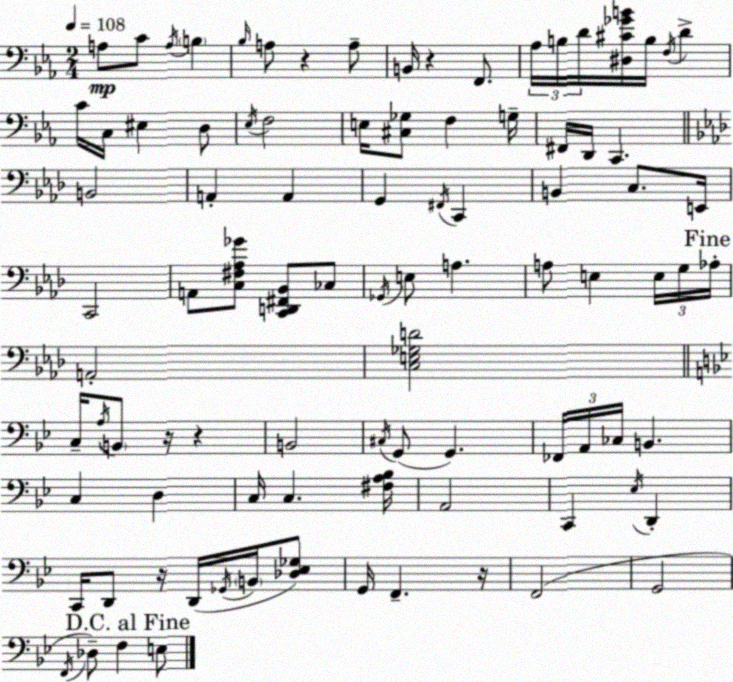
X:1
T:
M:2/4
L:1/8
Q:1/4=108
K:Eb clef=bass
!mp!=A, C {/=A,/2} =B,2 | {B,/2} =A, z2 !tenuto!=A, | =B,,/2 z2 F,,3/2 | (3A,/2 =B,/2 D/2 [^D,^C_G=B]/2 =B,/2 {/F,/2} !accent!=D2 |
C/2 C,/2 ^E,2 D, | {/E,/2} F,4 | =E,/2 [^C,_G,] F,2 !tenuto!=G,/2 | ^F,,/2 D,,/2 C,,3 ||
K:Ab clef=bass
=B,,4 | .=A,,2 =A,,2 | G,,2 {/^F,,/2} C,,2 | =B,,2 C,3/2 =E,,/2 |
C,,4 | =A,, [C,^F,_A,_G] [C,,=D,,^F,,B,,] _C, | {/_G,,/2} =E, =A,3 | =A, =E,2 (3=E,/2 G,/2 ._A,/2 "^Fine"|
.=A,,4 | [C,=E,_G,=D]4 ||
K:Bb clef=bass
!tenuto!C,/2 {/A,/2} =B,, z/2 z2 | =B,,4 | {/^C,/2} (G,, G,,3) | (3_F,,/2 A,,/2 _C,/2 =B,,3 |
C,2 D,2 | C,/2 C,3 [^F,A,B,]/2 | A,,4 | C,,2 {/E,/2} .D,,2 |
C,,/2 D,, z/2 (D,,/2 {/_G,,/2} =B,,/2 [_D,E,_G,]) | G,,/2 !tenuto!F,,3 z/2 | (F,,4 | G,,4 |
{/F,,/2} !tenuto!_D,) F,2 =E, "^D.C. al Fine"|]